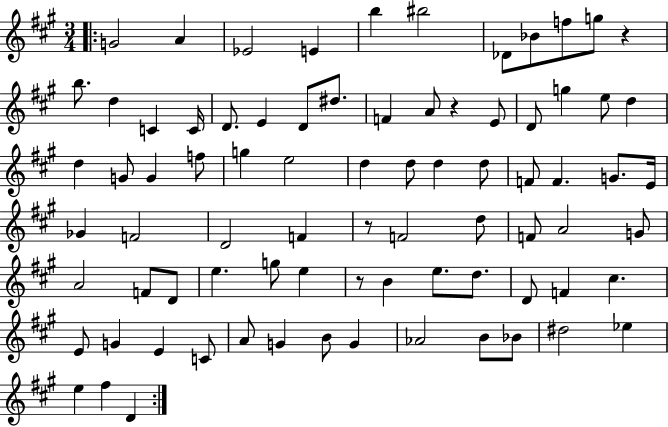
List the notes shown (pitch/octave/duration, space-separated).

G4/h A4/q Eb4/h E4/q B5/q B#5/h Db4/e Bb4/e F5/e G5/e R/q B5/e. D5/q C4/q C4/s D4/e. E4/q D4/e D#5/e. F4/q A4/e R/q E4/e D4/e G5/q E5/e D5/q D5/q G4/e G4/q F5/e G5/q E5/h D5/q D5/e D5/q D5/e F4/e F4/q. G4/e. E4/s Gb4/q F4/h D4/h F4/q R/e F4/h D5/e F4/e A4/h G4/e A4/h F4/e D4/e E5/q. G5/e E5/q R/e B4/q E5/e. D5/e. D4/e F4/q C#5/q. E4/e G4/q E4/q C4/e A4/e G4/q B4/e G4/q Ab4/h B4/e Bb4/e D#5/h Eb5/q E5/q F#5/q D4/q